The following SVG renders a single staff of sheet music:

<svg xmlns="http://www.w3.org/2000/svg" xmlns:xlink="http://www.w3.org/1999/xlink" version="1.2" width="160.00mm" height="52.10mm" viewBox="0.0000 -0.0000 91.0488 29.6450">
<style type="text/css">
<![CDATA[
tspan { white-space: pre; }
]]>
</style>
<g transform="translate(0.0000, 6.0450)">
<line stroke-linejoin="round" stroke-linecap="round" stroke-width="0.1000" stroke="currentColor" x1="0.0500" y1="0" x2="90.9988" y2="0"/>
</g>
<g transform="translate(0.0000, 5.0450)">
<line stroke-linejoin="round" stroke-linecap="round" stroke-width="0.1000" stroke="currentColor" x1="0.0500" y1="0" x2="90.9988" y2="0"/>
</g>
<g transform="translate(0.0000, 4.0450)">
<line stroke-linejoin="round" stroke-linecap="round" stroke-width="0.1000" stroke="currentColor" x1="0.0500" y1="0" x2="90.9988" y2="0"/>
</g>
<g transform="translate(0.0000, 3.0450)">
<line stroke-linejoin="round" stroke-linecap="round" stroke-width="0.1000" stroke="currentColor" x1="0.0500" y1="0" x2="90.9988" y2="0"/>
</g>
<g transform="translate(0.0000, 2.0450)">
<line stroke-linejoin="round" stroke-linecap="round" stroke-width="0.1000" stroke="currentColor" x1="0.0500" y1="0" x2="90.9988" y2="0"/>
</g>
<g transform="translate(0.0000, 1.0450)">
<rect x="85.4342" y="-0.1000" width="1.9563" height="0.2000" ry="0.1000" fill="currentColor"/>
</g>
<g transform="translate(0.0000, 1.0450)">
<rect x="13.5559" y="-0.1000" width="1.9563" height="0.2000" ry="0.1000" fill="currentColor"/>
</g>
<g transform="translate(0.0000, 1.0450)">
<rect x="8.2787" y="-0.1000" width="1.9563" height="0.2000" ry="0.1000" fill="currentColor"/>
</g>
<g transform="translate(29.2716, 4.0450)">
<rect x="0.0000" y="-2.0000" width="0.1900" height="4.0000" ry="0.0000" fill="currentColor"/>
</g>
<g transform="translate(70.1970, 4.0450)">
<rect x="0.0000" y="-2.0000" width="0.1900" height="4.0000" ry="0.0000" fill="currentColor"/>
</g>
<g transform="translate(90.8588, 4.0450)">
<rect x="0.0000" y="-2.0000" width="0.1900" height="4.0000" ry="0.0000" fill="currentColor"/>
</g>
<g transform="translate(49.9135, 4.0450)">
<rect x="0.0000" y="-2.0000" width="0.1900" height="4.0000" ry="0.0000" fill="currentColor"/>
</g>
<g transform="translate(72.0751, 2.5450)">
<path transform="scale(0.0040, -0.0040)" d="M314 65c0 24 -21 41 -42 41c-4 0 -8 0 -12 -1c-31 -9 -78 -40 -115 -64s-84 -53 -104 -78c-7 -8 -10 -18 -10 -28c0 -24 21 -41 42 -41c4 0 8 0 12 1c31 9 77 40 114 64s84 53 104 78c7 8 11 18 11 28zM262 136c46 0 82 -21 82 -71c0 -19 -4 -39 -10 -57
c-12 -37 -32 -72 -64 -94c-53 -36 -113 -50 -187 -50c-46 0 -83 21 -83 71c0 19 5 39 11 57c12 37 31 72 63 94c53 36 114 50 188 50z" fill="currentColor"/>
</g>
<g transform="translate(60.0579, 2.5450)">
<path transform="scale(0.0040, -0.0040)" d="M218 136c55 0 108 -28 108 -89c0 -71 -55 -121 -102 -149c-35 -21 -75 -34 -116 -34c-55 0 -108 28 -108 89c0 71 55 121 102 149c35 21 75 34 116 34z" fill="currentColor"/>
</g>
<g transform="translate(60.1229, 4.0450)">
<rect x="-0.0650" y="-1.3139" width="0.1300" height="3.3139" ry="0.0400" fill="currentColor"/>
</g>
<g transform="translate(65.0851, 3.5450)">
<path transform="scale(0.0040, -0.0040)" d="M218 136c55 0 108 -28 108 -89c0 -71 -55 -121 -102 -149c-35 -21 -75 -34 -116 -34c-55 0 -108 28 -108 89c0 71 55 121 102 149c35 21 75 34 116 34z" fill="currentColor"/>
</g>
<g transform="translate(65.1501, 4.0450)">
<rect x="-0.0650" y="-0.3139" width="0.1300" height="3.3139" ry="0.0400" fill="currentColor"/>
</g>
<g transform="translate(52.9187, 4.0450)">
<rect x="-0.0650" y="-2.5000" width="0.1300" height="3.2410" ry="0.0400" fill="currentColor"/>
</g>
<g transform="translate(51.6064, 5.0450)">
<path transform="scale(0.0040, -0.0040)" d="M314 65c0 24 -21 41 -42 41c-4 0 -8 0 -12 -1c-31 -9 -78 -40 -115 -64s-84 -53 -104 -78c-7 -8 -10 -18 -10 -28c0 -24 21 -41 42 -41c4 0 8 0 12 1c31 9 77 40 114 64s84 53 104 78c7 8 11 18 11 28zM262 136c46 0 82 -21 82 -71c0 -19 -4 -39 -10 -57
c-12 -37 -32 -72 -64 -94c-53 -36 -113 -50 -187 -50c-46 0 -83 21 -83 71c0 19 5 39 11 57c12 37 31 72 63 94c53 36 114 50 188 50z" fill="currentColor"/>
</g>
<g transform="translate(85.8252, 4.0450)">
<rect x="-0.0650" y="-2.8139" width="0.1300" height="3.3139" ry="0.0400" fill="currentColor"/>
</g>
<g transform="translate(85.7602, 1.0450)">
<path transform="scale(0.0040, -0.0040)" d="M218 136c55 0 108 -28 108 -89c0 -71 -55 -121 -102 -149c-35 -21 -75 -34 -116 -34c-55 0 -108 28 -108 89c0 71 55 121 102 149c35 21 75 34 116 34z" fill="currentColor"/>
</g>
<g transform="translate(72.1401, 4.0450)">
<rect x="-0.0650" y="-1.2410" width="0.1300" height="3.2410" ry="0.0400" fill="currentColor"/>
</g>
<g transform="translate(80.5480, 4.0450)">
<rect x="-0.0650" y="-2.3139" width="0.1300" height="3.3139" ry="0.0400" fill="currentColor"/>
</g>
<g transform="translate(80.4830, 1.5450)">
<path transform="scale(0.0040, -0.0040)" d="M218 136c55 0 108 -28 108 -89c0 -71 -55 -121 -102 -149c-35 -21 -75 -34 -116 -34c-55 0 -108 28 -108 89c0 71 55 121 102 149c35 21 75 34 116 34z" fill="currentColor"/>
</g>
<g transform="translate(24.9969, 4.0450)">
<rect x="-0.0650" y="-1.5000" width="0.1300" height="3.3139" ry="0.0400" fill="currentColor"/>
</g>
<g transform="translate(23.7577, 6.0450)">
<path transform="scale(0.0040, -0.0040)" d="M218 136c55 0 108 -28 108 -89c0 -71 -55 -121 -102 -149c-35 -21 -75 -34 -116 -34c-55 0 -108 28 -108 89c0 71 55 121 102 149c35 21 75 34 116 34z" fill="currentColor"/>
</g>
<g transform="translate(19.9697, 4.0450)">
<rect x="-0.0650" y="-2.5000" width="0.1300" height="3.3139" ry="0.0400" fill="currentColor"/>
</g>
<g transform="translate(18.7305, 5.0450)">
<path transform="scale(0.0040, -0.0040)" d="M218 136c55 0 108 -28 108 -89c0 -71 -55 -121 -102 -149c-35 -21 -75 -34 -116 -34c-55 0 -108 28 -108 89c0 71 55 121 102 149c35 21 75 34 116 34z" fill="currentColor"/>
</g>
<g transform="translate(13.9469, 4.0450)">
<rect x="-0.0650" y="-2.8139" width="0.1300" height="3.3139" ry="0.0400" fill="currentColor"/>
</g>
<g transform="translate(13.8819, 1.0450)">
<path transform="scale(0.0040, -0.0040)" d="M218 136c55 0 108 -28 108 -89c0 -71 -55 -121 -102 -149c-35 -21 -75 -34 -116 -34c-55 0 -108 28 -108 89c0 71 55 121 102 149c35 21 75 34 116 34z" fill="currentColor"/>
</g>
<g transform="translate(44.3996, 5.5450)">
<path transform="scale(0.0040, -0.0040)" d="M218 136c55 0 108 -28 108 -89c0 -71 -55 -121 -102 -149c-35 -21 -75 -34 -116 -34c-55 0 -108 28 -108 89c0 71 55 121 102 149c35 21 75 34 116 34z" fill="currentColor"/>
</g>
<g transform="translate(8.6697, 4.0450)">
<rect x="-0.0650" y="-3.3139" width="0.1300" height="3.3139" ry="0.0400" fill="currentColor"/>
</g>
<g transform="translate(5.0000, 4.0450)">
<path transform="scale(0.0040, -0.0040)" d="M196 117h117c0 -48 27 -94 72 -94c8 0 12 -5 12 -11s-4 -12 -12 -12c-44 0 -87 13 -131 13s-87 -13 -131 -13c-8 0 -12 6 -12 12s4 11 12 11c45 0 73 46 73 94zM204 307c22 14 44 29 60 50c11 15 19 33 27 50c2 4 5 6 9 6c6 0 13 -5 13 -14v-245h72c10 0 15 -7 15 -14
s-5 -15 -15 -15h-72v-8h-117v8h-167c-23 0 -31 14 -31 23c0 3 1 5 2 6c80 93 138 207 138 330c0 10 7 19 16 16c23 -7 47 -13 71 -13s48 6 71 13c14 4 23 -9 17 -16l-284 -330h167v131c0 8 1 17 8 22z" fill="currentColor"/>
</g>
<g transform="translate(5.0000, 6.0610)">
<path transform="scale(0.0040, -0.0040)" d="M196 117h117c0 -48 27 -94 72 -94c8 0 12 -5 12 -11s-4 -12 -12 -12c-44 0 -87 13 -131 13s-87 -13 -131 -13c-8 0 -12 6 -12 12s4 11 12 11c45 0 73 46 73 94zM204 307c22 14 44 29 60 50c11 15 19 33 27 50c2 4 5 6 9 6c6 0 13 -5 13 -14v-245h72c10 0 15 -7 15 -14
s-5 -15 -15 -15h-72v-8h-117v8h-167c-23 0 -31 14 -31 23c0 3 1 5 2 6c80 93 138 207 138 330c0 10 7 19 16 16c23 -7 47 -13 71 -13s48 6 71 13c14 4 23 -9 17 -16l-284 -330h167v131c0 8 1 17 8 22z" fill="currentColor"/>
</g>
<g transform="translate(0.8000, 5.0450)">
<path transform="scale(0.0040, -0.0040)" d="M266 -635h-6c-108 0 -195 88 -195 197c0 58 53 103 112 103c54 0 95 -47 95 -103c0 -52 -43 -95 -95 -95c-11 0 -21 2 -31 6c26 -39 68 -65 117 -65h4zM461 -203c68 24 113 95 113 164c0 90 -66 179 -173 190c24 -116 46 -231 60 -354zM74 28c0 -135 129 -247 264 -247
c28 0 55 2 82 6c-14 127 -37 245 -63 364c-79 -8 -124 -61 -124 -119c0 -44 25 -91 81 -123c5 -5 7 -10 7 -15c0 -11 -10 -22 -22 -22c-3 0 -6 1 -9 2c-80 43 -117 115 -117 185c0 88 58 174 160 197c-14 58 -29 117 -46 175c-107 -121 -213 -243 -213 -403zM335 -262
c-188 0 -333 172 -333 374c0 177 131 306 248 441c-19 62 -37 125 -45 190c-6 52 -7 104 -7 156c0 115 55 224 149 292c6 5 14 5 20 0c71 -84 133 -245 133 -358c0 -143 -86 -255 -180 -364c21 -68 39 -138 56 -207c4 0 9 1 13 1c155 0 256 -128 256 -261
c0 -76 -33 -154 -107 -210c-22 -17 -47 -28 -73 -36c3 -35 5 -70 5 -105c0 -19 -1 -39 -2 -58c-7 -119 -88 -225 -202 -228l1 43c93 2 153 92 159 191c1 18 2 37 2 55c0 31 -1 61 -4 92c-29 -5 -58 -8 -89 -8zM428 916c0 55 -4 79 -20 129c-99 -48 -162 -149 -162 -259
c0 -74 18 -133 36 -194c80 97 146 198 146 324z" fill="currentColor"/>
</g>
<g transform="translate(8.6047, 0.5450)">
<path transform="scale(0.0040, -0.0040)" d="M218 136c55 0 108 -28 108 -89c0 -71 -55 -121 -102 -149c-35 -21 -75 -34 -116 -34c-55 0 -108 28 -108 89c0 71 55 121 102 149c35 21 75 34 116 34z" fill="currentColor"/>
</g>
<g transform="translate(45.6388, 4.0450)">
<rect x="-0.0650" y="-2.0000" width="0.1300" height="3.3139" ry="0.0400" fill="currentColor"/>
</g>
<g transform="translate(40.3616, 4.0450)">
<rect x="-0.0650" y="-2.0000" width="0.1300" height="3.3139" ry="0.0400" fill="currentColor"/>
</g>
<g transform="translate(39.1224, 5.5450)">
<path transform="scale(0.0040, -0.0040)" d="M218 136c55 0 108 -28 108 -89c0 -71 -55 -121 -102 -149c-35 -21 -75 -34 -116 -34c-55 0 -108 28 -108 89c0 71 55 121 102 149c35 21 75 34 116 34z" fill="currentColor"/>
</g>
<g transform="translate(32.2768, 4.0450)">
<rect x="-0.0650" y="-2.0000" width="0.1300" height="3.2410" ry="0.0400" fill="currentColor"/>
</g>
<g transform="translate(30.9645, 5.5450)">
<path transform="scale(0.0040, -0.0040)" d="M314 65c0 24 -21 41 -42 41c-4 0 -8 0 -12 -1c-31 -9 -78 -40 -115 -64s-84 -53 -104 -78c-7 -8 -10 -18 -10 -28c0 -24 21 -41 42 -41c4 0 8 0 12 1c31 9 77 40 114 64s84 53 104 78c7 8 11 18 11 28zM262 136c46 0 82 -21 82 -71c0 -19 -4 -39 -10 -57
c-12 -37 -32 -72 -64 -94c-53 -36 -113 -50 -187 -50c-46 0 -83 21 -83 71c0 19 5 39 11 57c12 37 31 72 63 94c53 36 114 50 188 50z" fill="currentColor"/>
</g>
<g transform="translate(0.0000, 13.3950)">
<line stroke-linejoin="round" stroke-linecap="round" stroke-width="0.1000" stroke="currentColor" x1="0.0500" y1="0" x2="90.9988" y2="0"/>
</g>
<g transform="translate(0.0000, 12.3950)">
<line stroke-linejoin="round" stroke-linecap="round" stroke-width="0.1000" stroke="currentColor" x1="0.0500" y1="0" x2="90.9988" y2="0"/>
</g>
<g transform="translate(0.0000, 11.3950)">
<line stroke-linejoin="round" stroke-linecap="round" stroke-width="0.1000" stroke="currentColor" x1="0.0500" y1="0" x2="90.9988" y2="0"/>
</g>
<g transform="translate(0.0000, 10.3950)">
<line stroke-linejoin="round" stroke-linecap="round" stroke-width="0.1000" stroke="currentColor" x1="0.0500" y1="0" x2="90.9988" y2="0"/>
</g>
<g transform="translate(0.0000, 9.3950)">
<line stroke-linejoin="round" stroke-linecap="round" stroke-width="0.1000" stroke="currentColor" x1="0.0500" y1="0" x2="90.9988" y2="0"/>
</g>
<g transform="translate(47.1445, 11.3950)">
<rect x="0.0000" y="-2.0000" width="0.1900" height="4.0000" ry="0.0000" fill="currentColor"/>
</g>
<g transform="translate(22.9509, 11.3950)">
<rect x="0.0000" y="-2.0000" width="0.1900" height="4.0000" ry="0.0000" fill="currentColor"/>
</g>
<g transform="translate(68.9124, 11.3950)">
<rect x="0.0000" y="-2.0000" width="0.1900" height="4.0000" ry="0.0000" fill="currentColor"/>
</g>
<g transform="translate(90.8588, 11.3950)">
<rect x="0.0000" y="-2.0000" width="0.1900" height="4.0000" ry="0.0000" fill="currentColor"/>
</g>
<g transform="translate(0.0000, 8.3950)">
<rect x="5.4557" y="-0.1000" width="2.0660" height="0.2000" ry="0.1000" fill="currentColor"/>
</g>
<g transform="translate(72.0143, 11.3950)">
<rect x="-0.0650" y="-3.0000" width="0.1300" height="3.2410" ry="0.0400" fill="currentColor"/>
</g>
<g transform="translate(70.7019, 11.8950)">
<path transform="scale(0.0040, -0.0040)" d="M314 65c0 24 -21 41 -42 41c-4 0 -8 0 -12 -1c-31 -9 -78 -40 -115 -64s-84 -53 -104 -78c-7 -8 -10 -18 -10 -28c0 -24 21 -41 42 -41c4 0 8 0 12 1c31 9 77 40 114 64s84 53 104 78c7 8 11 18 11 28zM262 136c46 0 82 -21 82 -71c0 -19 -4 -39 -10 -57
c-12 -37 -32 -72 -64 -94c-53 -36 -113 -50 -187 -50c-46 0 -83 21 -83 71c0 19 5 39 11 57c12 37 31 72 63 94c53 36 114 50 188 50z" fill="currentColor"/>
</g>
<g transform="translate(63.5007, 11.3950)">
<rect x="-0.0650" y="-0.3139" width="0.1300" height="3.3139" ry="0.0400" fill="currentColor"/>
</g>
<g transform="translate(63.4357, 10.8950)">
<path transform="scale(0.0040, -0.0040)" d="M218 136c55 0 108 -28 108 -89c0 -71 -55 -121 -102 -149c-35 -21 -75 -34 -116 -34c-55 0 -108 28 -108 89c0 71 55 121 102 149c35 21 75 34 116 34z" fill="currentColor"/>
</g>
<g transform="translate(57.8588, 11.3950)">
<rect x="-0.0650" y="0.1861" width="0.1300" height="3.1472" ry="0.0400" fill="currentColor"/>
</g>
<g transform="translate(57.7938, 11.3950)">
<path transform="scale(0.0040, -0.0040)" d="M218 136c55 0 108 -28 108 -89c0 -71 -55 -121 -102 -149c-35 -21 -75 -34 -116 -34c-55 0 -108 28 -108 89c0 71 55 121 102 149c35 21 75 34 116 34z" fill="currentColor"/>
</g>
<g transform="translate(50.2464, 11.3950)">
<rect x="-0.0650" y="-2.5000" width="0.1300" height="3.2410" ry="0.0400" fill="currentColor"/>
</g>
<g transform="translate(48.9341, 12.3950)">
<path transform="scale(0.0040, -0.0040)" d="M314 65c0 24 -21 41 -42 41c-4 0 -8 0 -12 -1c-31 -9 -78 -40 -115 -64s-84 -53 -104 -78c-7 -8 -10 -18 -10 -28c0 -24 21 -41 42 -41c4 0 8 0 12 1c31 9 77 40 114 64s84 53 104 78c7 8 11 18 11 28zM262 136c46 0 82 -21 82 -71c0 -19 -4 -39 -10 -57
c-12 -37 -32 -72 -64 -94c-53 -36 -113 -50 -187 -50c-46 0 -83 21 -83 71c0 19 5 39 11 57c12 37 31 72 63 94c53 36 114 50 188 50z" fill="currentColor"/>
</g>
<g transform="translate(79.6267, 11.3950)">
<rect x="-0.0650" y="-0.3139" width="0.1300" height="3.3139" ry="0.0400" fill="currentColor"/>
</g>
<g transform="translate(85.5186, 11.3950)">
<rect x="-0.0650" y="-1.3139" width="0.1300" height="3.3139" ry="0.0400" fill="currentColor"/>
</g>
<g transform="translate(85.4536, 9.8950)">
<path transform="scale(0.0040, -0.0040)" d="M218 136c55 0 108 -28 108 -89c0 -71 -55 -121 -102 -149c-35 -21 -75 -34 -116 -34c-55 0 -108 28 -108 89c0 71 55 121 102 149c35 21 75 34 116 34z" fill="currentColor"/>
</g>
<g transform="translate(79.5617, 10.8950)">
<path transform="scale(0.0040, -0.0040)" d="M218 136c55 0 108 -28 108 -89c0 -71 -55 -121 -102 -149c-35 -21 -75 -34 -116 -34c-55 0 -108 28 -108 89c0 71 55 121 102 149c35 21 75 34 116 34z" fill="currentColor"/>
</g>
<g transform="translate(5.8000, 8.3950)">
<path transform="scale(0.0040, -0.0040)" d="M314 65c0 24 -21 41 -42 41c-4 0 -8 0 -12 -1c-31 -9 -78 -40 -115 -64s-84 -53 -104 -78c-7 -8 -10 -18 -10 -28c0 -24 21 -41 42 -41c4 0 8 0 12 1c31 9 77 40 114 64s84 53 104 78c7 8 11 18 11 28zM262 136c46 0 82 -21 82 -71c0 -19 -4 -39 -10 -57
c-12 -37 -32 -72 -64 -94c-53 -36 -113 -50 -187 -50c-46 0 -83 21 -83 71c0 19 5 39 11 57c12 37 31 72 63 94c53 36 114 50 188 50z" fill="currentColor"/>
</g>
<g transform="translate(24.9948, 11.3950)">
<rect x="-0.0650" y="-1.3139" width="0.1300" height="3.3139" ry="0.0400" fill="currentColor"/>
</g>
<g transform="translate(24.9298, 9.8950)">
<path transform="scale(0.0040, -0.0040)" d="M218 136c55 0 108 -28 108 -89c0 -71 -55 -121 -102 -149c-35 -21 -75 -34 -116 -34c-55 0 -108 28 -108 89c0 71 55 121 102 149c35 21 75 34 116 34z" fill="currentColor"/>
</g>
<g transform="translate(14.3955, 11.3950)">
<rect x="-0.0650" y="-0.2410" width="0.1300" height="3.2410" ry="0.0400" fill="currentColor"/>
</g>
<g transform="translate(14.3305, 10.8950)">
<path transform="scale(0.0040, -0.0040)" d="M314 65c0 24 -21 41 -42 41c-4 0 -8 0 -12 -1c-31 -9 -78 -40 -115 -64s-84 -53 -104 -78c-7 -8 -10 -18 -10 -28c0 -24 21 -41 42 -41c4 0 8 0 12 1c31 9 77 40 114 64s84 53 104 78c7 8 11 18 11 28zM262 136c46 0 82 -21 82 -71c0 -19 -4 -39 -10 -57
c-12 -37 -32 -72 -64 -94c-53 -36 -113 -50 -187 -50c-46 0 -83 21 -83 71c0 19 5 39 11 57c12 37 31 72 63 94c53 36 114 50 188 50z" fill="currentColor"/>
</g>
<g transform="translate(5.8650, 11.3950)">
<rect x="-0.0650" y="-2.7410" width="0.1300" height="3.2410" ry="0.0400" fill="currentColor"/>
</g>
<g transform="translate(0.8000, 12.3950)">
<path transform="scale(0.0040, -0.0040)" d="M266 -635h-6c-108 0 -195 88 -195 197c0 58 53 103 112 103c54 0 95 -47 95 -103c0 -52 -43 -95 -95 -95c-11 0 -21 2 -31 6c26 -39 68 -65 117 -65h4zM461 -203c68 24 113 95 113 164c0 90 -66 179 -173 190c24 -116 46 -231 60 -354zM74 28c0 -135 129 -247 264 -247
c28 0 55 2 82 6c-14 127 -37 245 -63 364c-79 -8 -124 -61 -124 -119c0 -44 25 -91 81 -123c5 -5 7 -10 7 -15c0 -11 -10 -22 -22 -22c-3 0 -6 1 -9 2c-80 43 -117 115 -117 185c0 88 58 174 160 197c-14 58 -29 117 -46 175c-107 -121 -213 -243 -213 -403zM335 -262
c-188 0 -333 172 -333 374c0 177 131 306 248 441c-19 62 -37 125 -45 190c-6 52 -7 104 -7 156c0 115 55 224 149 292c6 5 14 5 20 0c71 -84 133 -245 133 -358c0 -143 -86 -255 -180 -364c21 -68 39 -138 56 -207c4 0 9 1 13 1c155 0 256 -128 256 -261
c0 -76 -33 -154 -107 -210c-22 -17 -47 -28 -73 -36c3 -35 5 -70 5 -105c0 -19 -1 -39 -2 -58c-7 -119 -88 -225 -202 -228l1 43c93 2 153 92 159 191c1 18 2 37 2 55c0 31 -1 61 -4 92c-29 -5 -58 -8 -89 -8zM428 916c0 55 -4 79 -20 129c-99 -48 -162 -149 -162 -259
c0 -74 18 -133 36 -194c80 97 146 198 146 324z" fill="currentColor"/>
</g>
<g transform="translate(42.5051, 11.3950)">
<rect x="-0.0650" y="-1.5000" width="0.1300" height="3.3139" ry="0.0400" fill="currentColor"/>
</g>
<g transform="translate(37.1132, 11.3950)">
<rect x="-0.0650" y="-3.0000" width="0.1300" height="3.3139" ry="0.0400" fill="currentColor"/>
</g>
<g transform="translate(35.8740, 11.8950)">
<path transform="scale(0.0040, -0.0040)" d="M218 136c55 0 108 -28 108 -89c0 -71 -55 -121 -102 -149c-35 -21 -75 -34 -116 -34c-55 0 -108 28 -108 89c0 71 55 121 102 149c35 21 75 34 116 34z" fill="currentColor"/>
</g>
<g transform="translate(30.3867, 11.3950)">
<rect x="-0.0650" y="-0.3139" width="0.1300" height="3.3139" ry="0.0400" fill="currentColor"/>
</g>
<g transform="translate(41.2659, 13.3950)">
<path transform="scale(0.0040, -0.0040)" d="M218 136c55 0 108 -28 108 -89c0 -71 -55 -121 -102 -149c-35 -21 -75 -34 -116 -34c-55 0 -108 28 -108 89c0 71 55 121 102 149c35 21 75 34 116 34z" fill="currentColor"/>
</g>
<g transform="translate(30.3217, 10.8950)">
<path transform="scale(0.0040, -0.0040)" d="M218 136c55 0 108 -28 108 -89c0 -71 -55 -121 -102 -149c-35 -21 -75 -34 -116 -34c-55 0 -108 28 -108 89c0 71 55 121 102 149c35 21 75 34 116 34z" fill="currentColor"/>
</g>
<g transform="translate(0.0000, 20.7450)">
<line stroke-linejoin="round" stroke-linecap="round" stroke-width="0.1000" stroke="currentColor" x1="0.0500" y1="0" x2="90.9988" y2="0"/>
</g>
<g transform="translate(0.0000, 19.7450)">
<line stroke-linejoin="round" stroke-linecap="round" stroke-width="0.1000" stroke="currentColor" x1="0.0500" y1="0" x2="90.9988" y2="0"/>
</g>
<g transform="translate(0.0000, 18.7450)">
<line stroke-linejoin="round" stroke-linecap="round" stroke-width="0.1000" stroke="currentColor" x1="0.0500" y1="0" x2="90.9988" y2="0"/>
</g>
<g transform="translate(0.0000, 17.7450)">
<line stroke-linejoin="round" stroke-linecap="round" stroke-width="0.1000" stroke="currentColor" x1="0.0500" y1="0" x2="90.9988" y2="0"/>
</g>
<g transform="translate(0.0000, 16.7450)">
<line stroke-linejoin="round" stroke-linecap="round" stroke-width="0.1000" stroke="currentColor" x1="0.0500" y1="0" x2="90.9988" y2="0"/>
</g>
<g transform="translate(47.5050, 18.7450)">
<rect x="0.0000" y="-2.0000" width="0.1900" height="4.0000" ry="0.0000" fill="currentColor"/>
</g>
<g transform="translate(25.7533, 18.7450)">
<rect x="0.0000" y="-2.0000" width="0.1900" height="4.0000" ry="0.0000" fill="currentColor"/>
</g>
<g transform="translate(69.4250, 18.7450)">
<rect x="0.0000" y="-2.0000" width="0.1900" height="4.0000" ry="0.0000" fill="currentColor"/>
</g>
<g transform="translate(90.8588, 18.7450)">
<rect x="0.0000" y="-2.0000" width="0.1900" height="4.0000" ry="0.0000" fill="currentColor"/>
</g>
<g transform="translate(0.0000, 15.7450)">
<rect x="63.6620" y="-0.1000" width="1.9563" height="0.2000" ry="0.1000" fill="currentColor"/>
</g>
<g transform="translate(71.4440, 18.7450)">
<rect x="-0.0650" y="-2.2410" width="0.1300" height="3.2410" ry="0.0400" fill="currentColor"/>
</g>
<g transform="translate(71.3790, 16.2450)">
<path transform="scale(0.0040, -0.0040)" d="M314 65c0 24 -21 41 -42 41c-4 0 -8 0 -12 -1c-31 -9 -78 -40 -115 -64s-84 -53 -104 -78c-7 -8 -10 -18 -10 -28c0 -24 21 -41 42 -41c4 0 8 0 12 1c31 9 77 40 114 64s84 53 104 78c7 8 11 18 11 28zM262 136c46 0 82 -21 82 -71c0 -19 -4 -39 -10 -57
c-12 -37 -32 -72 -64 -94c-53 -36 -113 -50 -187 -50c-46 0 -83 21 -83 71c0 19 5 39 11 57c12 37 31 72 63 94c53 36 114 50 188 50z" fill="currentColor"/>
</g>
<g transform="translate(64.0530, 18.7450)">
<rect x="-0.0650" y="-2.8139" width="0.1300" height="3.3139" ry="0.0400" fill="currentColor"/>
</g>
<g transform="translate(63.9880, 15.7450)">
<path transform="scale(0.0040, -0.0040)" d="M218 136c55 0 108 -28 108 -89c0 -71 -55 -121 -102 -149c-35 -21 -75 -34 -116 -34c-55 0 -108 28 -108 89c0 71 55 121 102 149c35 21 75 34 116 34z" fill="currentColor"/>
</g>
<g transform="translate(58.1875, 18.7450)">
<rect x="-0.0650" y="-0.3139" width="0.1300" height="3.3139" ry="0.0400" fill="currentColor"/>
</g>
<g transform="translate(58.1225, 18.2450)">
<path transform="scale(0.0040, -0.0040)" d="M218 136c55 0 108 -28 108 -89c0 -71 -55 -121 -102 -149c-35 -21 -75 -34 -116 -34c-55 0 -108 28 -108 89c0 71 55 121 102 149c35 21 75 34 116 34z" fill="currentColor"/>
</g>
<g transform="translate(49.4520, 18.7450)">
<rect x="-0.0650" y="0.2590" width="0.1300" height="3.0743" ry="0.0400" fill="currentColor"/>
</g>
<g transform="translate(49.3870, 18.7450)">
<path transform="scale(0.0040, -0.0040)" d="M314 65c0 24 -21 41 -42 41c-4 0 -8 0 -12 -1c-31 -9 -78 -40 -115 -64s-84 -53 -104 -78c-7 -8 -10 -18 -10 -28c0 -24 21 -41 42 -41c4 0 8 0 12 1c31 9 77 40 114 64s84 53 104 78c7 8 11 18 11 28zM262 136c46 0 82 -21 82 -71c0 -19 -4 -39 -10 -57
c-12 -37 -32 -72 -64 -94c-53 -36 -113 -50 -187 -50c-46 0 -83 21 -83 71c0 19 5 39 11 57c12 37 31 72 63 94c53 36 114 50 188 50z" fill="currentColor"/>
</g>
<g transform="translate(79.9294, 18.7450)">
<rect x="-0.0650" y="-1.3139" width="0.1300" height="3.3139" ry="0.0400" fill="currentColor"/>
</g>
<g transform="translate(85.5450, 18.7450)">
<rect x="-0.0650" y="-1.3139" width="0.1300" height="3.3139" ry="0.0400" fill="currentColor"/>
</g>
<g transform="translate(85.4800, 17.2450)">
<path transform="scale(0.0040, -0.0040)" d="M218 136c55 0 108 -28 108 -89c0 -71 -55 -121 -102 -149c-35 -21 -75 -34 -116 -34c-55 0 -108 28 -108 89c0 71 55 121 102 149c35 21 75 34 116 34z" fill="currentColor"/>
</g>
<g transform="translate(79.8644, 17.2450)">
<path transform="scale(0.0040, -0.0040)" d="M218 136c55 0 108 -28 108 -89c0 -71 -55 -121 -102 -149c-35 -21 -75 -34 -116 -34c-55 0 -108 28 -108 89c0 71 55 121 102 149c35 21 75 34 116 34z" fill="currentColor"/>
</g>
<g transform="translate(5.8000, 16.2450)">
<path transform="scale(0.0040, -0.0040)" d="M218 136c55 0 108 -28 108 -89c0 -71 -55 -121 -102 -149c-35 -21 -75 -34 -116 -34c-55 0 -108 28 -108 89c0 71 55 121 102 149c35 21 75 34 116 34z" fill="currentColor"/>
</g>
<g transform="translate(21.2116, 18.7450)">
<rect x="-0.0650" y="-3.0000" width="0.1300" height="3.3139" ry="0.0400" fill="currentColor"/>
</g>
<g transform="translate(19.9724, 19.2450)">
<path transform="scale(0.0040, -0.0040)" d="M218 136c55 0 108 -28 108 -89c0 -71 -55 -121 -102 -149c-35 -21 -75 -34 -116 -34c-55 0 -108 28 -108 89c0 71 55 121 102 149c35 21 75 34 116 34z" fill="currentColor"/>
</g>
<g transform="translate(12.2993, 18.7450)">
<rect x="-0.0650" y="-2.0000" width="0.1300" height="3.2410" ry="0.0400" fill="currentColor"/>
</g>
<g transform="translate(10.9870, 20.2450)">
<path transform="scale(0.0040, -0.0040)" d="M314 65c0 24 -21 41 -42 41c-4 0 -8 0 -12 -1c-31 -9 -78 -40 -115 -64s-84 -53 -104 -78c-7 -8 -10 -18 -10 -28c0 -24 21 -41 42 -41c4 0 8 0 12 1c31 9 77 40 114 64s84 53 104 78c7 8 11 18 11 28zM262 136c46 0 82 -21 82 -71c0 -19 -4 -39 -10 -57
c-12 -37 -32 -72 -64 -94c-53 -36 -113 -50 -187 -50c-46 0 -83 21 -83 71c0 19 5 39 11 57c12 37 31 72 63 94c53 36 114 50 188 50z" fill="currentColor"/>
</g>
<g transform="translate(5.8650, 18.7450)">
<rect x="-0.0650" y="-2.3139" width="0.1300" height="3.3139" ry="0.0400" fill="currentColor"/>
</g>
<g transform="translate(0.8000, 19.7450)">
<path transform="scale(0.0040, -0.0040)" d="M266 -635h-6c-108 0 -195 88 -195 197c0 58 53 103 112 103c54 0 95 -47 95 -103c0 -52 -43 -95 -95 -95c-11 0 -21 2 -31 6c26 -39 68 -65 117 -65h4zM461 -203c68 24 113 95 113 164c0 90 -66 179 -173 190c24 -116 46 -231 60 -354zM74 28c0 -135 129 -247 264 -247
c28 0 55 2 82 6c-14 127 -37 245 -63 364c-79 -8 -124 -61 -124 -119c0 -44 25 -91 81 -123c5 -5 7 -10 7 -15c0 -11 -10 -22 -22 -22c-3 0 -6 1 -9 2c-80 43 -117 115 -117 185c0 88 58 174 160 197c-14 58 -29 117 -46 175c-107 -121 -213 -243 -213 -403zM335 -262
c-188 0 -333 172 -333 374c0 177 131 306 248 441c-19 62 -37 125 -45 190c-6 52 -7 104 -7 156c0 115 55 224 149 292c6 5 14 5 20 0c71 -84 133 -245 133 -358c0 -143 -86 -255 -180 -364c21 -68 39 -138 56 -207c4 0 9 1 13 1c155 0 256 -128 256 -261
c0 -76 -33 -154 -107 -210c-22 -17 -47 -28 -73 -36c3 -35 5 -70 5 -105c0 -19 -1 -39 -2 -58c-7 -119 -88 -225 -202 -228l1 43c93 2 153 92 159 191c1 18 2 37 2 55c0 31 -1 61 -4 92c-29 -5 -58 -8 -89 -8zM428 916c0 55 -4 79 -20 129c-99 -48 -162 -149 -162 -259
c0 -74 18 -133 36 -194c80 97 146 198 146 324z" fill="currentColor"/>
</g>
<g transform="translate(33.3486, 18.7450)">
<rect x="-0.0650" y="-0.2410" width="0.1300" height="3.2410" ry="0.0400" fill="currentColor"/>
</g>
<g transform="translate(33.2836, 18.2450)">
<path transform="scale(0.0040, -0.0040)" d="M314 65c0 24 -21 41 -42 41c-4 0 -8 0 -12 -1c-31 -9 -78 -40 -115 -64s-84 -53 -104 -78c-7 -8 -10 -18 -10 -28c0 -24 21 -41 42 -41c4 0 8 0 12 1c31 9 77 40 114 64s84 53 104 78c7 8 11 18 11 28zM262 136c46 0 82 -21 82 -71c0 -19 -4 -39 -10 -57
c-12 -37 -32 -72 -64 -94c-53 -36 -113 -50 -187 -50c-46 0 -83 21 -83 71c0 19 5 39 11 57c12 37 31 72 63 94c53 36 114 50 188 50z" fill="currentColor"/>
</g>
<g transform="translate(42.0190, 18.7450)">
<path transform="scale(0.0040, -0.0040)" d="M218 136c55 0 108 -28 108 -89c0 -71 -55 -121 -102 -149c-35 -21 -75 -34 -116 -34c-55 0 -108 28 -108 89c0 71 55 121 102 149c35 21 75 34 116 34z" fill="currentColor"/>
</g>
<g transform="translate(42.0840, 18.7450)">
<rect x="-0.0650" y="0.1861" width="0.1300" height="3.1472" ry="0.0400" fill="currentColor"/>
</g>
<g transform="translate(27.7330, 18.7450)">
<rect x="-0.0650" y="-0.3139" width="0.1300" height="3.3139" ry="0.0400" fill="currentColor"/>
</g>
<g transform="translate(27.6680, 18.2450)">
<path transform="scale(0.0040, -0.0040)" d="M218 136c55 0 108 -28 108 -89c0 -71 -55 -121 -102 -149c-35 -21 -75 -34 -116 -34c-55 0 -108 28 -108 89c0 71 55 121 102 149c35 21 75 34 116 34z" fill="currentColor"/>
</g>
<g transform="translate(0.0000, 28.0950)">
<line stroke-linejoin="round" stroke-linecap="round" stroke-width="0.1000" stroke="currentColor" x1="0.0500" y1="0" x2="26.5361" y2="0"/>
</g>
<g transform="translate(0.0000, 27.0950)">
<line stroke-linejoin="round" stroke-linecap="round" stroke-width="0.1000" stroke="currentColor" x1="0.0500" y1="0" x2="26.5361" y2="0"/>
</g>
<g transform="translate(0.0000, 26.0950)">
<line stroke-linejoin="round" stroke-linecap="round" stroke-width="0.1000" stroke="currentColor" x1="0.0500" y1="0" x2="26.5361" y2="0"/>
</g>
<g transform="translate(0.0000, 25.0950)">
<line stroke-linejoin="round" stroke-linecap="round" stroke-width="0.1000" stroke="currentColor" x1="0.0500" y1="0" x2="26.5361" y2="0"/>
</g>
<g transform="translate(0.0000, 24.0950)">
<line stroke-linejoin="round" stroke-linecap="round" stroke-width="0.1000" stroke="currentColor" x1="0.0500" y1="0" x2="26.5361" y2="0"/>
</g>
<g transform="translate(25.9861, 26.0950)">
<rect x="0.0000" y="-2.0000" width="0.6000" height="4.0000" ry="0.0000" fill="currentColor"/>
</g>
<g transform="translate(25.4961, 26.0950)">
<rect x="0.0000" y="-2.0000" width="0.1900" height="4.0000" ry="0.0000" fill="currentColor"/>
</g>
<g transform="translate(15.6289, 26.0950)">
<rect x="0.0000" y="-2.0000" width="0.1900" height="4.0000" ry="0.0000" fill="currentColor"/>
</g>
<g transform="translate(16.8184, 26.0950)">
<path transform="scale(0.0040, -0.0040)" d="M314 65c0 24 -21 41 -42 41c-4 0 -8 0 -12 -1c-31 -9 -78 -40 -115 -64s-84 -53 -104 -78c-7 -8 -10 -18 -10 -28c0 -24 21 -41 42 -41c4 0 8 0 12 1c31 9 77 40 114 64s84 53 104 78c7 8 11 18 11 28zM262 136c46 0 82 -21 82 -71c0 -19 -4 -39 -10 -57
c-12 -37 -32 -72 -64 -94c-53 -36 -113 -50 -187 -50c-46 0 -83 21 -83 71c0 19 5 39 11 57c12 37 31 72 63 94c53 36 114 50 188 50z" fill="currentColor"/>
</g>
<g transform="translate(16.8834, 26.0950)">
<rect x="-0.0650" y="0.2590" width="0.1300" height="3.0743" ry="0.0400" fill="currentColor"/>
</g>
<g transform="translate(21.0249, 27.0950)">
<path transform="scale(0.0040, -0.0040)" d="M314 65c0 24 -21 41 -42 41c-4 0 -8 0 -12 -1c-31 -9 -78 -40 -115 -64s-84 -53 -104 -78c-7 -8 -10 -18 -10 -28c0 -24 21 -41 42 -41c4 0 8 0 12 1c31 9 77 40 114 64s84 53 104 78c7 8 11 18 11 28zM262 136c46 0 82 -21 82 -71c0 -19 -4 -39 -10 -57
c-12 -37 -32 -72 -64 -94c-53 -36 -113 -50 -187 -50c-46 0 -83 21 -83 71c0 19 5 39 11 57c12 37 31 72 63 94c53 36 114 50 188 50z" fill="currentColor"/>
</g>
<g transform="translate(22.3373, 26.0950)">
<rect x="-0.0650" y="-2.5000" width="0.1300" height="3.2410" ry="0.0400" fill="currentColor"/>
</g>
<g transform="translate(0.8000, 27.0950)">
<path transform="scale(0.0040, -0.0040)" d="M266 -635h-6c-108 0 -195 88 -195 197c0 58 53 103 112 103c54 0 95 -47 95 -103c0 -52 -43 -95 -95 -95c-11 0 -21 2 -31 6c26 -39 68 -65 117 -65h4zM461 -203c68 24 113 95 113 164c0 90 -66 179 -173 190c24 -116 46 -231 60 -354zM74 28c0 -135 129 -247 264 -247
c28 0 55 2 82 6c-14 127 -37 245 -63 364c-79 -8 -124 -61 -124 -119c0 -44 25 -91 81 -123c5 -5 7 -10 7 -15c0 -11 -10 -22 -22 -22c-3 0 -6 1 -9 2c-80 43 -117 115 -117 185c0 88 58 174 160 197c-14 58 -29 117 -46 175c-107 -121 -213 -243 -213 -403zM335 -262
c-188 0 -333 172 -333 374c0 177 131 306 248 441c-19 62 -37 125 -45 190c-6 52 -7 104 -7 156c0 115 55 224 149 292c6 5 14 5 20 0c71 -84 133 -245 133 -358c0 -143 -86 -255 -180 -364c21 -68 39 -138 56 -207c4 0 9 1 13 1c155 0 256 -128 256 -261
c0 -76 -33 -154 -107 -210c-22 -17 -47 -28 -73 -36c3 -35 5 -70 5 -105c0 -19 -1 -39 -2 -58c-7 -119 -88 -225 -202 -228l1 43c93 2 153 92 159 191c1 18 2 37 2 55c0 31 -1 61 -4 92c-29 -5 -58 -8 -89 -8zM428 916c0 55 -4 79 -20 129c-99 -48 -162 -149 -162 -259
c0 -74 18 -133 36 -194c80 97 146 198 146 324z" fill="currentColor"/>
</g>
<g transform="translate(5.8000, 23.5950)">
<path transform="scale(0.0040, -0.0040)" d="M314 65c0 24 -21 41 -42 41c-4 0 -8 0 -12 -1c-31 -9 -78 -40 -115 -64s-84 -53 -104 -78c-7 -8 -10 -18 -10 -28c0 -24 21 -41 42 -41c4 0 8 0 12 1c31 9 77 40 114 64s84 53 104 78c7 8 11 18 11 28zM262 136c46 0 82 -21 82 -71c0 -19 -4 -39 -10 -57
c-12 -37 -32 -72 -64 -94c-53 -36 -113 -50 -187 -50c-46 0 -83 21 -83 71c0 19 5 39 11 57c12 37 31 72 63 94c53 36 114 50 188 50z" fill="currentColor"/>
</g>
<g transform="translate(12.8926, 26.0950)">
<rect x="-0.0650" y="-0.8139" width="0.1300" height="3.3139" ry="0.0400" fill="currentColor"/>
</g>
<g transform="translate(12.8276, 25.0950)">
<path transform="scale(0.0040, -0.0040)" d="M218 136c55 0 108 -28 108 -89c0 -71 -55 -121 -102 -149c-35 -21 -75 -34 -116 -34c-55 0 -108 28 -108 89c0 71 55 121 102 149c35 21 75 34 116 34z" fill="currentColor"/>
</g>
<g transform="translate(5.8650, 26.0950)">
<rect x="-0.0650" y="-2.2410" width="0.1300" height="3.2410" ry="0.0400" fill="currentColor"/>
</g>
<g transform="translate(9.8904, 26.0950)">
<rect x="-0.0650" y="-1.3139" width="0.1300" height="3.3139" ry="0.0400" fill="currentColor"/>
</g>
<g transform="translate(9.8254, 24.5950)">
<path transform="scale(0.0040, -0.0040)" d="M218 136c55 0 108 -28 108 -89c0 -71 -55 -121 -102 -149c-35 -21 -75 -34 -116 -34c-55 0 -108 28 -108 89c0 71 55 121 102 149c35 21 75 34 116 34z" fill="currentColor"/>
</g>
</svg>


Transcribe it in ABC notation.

X:1
T:
M:4/4
L:1/8
K:C
b2 a2 G2 E2 | F4 F2 F2 | G4 e2 c2 | e4 g2 a2 |
a4 c4 | e2 c2 A2 E2 | G4 B2 c2 | A4 c2 e2 |
g2 F4 A2 | c2 c4 B2 | B4 c2 a2 | g4 e2 e2 |
g4 e2 d2 | B4 G4 |]